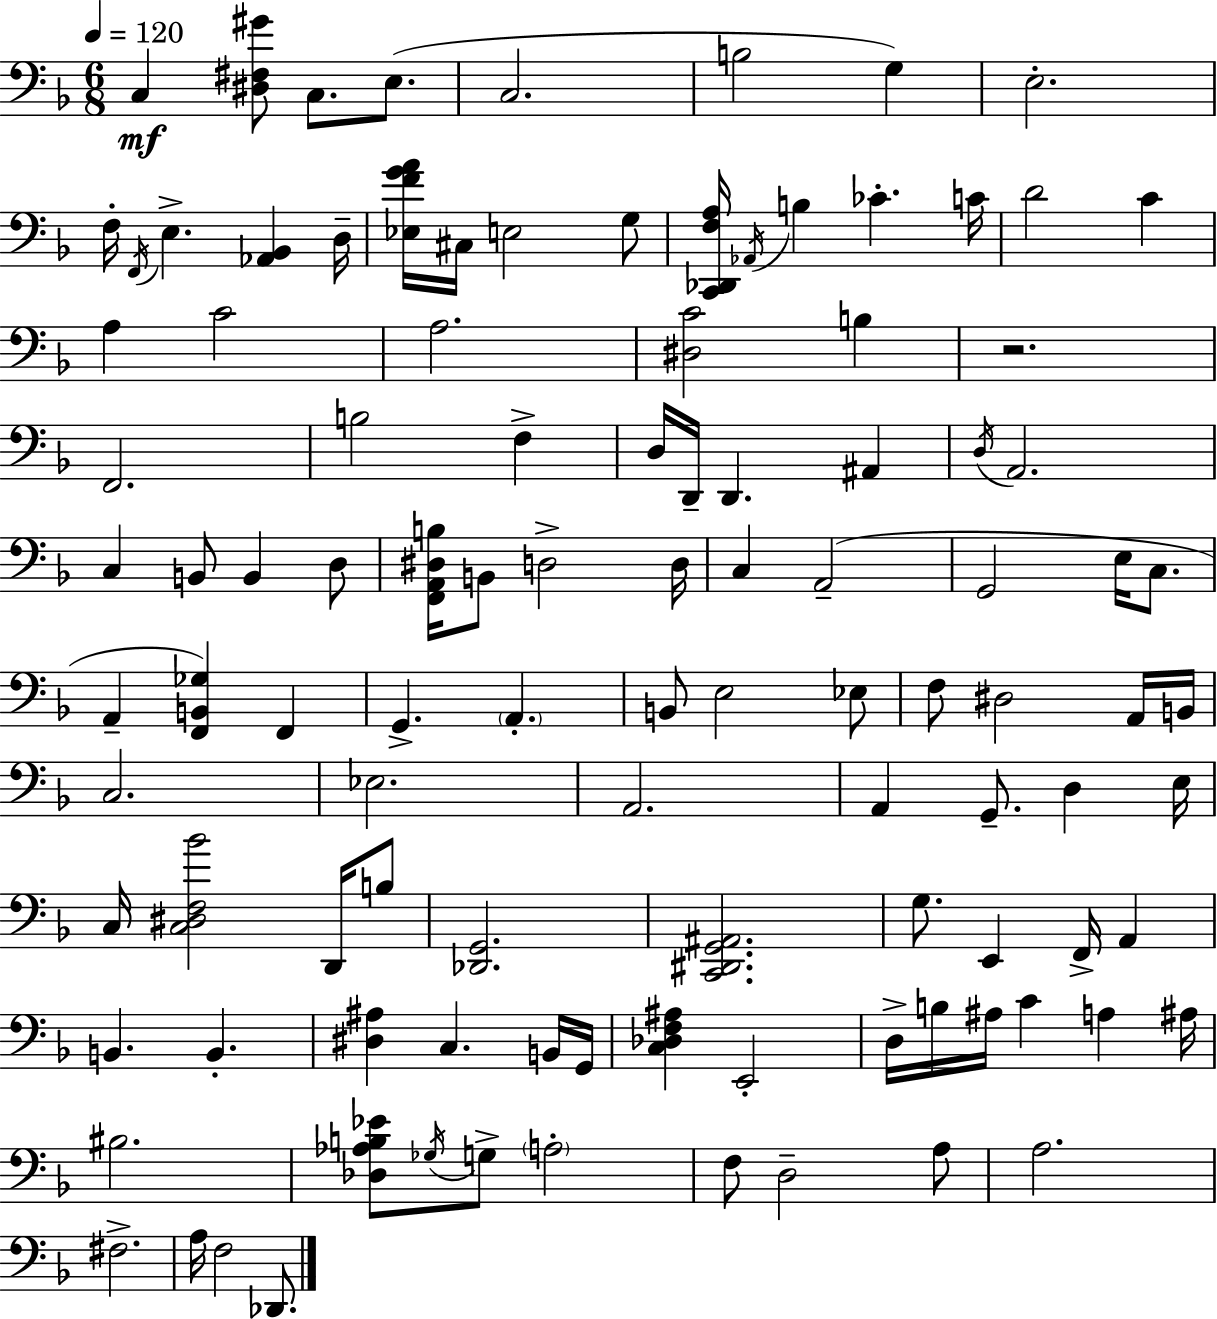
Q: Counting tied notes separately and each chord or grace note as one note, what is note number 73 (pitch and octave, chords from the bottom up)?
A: D2